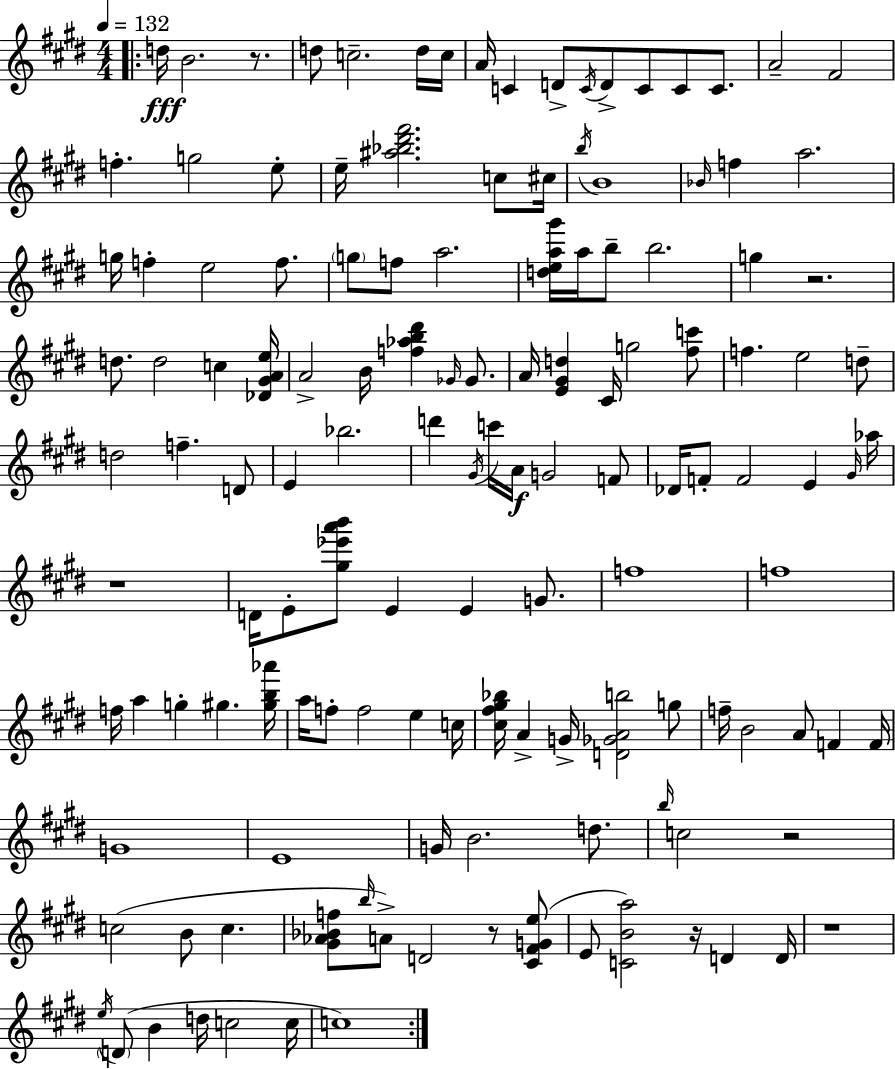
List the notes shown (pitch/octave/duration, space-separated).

D5/s B4/h. R/e. D5/e C5/h. D5/s C5/s A4/s C4/q D4/e {C4/s} D4/e C4/e C4/e C4/e. A4/h F#4/h F5/q. G5/h E5/e E5/s [A#5,Bb5,D#6,F#6]/h. C5/e C#5/s {B5/s} B4/w {Bb4/s} F5/q A5/h. G5/s F5/q E5/h F5/e. G5/e F5/e A5/h. [D5,E5,A5,G#6]/s A5/s B5/e B5/h. G5/q R/h. D5/e. D5/h C5/q [Db4,G#4,A4,E5]/s A4/h B4/s [F5,Ab5,B5,D#6]/q {Gb4/s} Gb4/e. A4/s [E4,G#4,D5]/q C#4/s G5/h [F#5,C6]/e F5/q. E5/h D5/e D5/h F5/q. D4/e E4/q Bb5/h. D6/q {G#4/s} C6/s A4/s G4/h F4/e Db4/s F4/e F4/h E4/q {G#4/s} Ab5/s R/w D4/s E4/e [G#5,Eb6,A6,B6]/e E4/q E4/q G4/e. F5/w F5/w F5/s A5/q G5/q G#5/q. [G#5,B5,Ab6]/s A5/s F5/e F5/h E5/q C5/s [C#5,F#5,G#5,Bb5]/s A4/q G4/s [D4,Gb4,A4,B5]/h G5/e F5/s B4/h A4/e F4/q F4/s G4/w E4/w G4/s B4/h. D5/e. {B5/s} C5/h R/h C5/h B4/e C5/q. [G#4,Ab4,Bb4,F5]/e {B5/s} A4/e D4/h R/e [C#4,F#4,G4,E5]/e E4/e [C4,B4,A5]/h R/s D4/q D4/s R/w {E5/s} D4/e B4/q D5/s C5/h C5/s C5/w